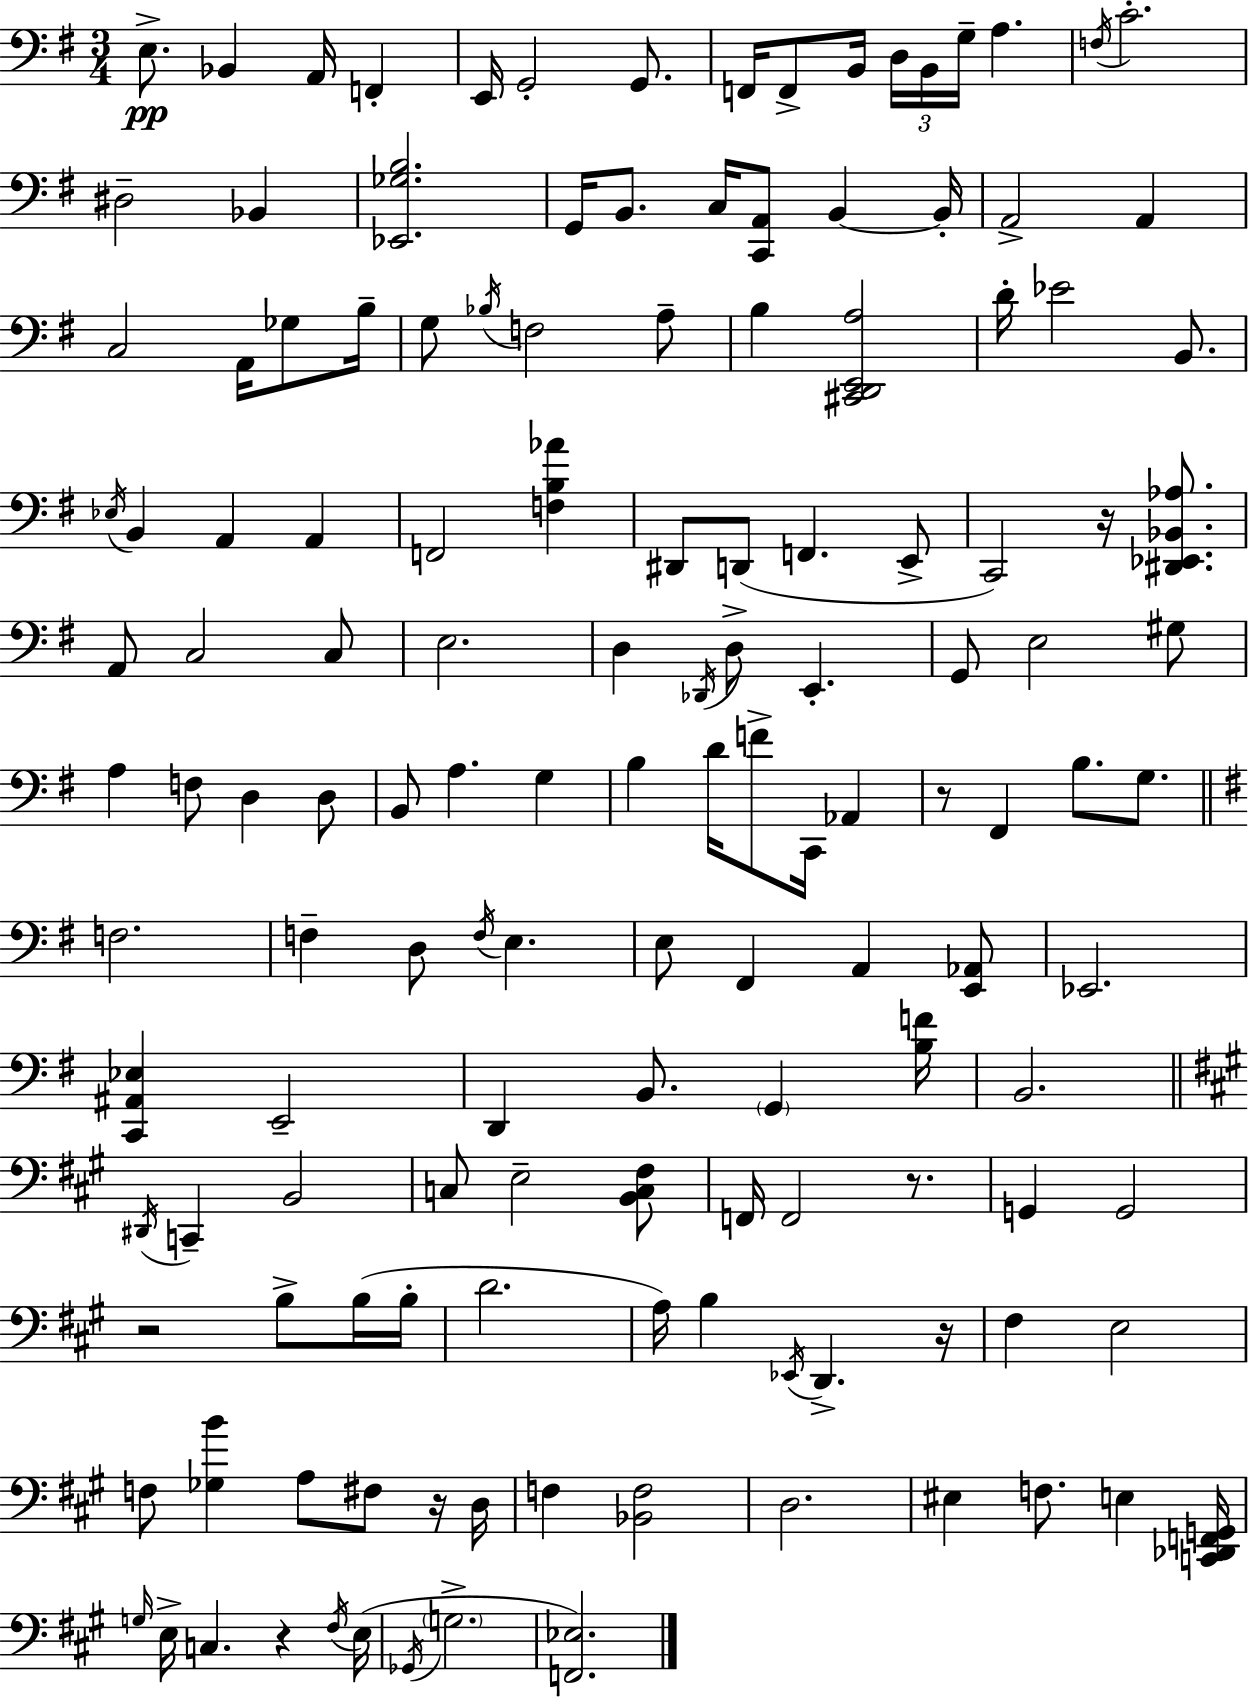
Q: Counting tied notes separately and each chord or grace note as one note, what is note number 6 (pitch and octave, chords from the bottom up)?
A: G2